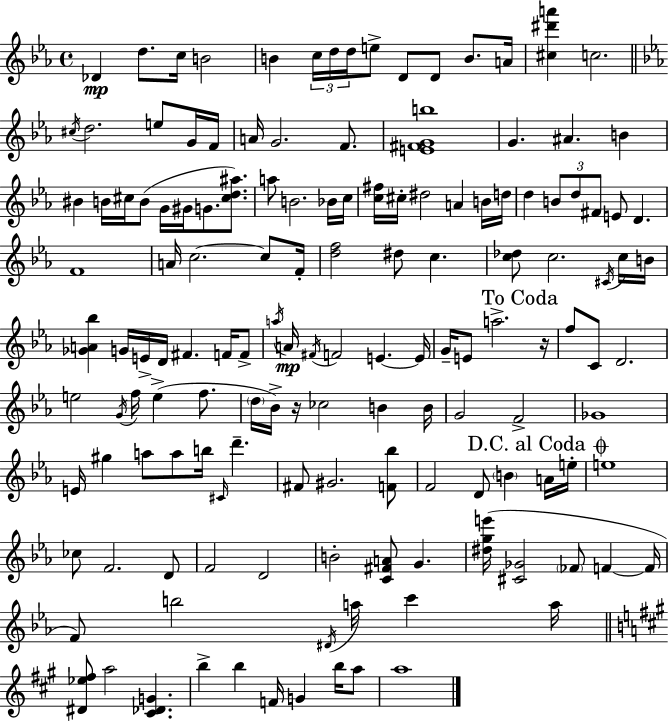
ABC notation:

X:1
T:
M:C
L:1/8
K:Eb
!mp!_D2 =d3/2 c/2 =B4 | =B2 (3c/2 d/2 d/2 !accent!=e D D =B3/2 =A/2 | [^c^d'=a']2 =c6 ||
K:Cm
{/^c/2} d6 =e G/2 F/2 | =A/2 G6 F3/2 | [=E^FG=b]8 | G3 ^A3 =B2 |
^B2 =B/2 ^c/2 (=B G/2 ^G/2 =G3/2 [^cd^a]3/2) | =a =B6 _B/2 c/2 | [c^f]/2 .^c/2 ^d4 =A2 =B/2 =d/2 | d2 (3=B d ^F =E D3 |
F8 | =A/2 c6- c .F/2 | [df]4 ^d c3 | [c_d] c6 {/^C/2} =c/2 =B/2 |
[_G=Ab]2 =G/2 !accent!=E/2 D/2 ^F3 =F/2 !accent!=F | {/=a/2} !mp!=A/2 {/^F/2} =F4 =E3- =E/2 | !tenuto!G/2 =E !accent!=a6 z/2 "^To Coda"| f C D6 |
=e4 {/G/2} f/2 (!accent!=e2 f3/2 | d/2 !accent!B/2) z/2 _c4 =B2 =B/2 | G4 !accent!F4 | _G8 |
=E/2 ^g2 =a =a =b/2 {^C/2} !tenuto!d'3 | ^F ^G6 [=Fb] | F4 D =B2 =A/2 .=e/2 "^D.C. al Coda"| !coda!=e8 |
_c F6 D | F4 D4 | .=B4 [C^F=A] G3 | ([^dg=e']/2 [^C_G]4 _F =F2- =F/2 |
F) =b4 {/^D/2} =a/2 c'2 =a/2 ||
K:A
[^D_ef] a4 [C_D=G]3 | !accent!b2 b2 =F/2 =G2 b/2 a | a8 |]